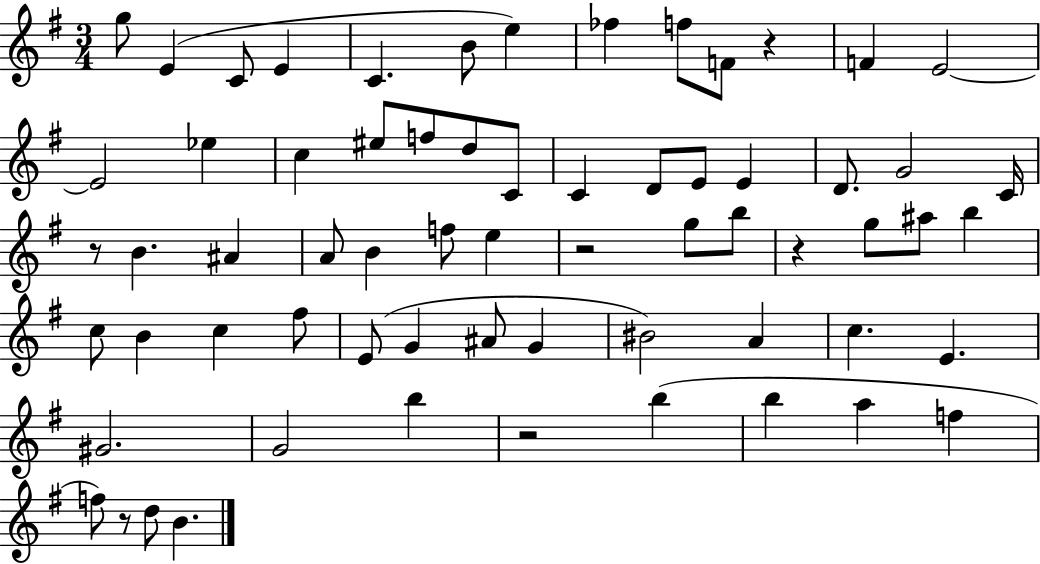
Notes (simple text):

G5/e E4/q C4/e E4/q C4/q. B4/e E5/q Fb5/q F5/e F4/e R/q F4/q E4/h E4/h Eb5/q C5/q E#5/e F5/e D5/e C4/e C4/q D4/e E4/e E4/q D4/e. G4/h C4/s R/e B4/q. A#4/q A4/e B4/q F5/e E5/q R/h G5/e B5/e R/q G5/e A#5/e B5/q C5/e B4/q C5/q F#5/e E4/e G4/q A#4/e G4/q B#4/h A4/q C5/q. E4/q. G#4/h. G4/h B5/q R/h B5/q B5/q A5/q F5/q F5/e R/e D5/e B4/q.